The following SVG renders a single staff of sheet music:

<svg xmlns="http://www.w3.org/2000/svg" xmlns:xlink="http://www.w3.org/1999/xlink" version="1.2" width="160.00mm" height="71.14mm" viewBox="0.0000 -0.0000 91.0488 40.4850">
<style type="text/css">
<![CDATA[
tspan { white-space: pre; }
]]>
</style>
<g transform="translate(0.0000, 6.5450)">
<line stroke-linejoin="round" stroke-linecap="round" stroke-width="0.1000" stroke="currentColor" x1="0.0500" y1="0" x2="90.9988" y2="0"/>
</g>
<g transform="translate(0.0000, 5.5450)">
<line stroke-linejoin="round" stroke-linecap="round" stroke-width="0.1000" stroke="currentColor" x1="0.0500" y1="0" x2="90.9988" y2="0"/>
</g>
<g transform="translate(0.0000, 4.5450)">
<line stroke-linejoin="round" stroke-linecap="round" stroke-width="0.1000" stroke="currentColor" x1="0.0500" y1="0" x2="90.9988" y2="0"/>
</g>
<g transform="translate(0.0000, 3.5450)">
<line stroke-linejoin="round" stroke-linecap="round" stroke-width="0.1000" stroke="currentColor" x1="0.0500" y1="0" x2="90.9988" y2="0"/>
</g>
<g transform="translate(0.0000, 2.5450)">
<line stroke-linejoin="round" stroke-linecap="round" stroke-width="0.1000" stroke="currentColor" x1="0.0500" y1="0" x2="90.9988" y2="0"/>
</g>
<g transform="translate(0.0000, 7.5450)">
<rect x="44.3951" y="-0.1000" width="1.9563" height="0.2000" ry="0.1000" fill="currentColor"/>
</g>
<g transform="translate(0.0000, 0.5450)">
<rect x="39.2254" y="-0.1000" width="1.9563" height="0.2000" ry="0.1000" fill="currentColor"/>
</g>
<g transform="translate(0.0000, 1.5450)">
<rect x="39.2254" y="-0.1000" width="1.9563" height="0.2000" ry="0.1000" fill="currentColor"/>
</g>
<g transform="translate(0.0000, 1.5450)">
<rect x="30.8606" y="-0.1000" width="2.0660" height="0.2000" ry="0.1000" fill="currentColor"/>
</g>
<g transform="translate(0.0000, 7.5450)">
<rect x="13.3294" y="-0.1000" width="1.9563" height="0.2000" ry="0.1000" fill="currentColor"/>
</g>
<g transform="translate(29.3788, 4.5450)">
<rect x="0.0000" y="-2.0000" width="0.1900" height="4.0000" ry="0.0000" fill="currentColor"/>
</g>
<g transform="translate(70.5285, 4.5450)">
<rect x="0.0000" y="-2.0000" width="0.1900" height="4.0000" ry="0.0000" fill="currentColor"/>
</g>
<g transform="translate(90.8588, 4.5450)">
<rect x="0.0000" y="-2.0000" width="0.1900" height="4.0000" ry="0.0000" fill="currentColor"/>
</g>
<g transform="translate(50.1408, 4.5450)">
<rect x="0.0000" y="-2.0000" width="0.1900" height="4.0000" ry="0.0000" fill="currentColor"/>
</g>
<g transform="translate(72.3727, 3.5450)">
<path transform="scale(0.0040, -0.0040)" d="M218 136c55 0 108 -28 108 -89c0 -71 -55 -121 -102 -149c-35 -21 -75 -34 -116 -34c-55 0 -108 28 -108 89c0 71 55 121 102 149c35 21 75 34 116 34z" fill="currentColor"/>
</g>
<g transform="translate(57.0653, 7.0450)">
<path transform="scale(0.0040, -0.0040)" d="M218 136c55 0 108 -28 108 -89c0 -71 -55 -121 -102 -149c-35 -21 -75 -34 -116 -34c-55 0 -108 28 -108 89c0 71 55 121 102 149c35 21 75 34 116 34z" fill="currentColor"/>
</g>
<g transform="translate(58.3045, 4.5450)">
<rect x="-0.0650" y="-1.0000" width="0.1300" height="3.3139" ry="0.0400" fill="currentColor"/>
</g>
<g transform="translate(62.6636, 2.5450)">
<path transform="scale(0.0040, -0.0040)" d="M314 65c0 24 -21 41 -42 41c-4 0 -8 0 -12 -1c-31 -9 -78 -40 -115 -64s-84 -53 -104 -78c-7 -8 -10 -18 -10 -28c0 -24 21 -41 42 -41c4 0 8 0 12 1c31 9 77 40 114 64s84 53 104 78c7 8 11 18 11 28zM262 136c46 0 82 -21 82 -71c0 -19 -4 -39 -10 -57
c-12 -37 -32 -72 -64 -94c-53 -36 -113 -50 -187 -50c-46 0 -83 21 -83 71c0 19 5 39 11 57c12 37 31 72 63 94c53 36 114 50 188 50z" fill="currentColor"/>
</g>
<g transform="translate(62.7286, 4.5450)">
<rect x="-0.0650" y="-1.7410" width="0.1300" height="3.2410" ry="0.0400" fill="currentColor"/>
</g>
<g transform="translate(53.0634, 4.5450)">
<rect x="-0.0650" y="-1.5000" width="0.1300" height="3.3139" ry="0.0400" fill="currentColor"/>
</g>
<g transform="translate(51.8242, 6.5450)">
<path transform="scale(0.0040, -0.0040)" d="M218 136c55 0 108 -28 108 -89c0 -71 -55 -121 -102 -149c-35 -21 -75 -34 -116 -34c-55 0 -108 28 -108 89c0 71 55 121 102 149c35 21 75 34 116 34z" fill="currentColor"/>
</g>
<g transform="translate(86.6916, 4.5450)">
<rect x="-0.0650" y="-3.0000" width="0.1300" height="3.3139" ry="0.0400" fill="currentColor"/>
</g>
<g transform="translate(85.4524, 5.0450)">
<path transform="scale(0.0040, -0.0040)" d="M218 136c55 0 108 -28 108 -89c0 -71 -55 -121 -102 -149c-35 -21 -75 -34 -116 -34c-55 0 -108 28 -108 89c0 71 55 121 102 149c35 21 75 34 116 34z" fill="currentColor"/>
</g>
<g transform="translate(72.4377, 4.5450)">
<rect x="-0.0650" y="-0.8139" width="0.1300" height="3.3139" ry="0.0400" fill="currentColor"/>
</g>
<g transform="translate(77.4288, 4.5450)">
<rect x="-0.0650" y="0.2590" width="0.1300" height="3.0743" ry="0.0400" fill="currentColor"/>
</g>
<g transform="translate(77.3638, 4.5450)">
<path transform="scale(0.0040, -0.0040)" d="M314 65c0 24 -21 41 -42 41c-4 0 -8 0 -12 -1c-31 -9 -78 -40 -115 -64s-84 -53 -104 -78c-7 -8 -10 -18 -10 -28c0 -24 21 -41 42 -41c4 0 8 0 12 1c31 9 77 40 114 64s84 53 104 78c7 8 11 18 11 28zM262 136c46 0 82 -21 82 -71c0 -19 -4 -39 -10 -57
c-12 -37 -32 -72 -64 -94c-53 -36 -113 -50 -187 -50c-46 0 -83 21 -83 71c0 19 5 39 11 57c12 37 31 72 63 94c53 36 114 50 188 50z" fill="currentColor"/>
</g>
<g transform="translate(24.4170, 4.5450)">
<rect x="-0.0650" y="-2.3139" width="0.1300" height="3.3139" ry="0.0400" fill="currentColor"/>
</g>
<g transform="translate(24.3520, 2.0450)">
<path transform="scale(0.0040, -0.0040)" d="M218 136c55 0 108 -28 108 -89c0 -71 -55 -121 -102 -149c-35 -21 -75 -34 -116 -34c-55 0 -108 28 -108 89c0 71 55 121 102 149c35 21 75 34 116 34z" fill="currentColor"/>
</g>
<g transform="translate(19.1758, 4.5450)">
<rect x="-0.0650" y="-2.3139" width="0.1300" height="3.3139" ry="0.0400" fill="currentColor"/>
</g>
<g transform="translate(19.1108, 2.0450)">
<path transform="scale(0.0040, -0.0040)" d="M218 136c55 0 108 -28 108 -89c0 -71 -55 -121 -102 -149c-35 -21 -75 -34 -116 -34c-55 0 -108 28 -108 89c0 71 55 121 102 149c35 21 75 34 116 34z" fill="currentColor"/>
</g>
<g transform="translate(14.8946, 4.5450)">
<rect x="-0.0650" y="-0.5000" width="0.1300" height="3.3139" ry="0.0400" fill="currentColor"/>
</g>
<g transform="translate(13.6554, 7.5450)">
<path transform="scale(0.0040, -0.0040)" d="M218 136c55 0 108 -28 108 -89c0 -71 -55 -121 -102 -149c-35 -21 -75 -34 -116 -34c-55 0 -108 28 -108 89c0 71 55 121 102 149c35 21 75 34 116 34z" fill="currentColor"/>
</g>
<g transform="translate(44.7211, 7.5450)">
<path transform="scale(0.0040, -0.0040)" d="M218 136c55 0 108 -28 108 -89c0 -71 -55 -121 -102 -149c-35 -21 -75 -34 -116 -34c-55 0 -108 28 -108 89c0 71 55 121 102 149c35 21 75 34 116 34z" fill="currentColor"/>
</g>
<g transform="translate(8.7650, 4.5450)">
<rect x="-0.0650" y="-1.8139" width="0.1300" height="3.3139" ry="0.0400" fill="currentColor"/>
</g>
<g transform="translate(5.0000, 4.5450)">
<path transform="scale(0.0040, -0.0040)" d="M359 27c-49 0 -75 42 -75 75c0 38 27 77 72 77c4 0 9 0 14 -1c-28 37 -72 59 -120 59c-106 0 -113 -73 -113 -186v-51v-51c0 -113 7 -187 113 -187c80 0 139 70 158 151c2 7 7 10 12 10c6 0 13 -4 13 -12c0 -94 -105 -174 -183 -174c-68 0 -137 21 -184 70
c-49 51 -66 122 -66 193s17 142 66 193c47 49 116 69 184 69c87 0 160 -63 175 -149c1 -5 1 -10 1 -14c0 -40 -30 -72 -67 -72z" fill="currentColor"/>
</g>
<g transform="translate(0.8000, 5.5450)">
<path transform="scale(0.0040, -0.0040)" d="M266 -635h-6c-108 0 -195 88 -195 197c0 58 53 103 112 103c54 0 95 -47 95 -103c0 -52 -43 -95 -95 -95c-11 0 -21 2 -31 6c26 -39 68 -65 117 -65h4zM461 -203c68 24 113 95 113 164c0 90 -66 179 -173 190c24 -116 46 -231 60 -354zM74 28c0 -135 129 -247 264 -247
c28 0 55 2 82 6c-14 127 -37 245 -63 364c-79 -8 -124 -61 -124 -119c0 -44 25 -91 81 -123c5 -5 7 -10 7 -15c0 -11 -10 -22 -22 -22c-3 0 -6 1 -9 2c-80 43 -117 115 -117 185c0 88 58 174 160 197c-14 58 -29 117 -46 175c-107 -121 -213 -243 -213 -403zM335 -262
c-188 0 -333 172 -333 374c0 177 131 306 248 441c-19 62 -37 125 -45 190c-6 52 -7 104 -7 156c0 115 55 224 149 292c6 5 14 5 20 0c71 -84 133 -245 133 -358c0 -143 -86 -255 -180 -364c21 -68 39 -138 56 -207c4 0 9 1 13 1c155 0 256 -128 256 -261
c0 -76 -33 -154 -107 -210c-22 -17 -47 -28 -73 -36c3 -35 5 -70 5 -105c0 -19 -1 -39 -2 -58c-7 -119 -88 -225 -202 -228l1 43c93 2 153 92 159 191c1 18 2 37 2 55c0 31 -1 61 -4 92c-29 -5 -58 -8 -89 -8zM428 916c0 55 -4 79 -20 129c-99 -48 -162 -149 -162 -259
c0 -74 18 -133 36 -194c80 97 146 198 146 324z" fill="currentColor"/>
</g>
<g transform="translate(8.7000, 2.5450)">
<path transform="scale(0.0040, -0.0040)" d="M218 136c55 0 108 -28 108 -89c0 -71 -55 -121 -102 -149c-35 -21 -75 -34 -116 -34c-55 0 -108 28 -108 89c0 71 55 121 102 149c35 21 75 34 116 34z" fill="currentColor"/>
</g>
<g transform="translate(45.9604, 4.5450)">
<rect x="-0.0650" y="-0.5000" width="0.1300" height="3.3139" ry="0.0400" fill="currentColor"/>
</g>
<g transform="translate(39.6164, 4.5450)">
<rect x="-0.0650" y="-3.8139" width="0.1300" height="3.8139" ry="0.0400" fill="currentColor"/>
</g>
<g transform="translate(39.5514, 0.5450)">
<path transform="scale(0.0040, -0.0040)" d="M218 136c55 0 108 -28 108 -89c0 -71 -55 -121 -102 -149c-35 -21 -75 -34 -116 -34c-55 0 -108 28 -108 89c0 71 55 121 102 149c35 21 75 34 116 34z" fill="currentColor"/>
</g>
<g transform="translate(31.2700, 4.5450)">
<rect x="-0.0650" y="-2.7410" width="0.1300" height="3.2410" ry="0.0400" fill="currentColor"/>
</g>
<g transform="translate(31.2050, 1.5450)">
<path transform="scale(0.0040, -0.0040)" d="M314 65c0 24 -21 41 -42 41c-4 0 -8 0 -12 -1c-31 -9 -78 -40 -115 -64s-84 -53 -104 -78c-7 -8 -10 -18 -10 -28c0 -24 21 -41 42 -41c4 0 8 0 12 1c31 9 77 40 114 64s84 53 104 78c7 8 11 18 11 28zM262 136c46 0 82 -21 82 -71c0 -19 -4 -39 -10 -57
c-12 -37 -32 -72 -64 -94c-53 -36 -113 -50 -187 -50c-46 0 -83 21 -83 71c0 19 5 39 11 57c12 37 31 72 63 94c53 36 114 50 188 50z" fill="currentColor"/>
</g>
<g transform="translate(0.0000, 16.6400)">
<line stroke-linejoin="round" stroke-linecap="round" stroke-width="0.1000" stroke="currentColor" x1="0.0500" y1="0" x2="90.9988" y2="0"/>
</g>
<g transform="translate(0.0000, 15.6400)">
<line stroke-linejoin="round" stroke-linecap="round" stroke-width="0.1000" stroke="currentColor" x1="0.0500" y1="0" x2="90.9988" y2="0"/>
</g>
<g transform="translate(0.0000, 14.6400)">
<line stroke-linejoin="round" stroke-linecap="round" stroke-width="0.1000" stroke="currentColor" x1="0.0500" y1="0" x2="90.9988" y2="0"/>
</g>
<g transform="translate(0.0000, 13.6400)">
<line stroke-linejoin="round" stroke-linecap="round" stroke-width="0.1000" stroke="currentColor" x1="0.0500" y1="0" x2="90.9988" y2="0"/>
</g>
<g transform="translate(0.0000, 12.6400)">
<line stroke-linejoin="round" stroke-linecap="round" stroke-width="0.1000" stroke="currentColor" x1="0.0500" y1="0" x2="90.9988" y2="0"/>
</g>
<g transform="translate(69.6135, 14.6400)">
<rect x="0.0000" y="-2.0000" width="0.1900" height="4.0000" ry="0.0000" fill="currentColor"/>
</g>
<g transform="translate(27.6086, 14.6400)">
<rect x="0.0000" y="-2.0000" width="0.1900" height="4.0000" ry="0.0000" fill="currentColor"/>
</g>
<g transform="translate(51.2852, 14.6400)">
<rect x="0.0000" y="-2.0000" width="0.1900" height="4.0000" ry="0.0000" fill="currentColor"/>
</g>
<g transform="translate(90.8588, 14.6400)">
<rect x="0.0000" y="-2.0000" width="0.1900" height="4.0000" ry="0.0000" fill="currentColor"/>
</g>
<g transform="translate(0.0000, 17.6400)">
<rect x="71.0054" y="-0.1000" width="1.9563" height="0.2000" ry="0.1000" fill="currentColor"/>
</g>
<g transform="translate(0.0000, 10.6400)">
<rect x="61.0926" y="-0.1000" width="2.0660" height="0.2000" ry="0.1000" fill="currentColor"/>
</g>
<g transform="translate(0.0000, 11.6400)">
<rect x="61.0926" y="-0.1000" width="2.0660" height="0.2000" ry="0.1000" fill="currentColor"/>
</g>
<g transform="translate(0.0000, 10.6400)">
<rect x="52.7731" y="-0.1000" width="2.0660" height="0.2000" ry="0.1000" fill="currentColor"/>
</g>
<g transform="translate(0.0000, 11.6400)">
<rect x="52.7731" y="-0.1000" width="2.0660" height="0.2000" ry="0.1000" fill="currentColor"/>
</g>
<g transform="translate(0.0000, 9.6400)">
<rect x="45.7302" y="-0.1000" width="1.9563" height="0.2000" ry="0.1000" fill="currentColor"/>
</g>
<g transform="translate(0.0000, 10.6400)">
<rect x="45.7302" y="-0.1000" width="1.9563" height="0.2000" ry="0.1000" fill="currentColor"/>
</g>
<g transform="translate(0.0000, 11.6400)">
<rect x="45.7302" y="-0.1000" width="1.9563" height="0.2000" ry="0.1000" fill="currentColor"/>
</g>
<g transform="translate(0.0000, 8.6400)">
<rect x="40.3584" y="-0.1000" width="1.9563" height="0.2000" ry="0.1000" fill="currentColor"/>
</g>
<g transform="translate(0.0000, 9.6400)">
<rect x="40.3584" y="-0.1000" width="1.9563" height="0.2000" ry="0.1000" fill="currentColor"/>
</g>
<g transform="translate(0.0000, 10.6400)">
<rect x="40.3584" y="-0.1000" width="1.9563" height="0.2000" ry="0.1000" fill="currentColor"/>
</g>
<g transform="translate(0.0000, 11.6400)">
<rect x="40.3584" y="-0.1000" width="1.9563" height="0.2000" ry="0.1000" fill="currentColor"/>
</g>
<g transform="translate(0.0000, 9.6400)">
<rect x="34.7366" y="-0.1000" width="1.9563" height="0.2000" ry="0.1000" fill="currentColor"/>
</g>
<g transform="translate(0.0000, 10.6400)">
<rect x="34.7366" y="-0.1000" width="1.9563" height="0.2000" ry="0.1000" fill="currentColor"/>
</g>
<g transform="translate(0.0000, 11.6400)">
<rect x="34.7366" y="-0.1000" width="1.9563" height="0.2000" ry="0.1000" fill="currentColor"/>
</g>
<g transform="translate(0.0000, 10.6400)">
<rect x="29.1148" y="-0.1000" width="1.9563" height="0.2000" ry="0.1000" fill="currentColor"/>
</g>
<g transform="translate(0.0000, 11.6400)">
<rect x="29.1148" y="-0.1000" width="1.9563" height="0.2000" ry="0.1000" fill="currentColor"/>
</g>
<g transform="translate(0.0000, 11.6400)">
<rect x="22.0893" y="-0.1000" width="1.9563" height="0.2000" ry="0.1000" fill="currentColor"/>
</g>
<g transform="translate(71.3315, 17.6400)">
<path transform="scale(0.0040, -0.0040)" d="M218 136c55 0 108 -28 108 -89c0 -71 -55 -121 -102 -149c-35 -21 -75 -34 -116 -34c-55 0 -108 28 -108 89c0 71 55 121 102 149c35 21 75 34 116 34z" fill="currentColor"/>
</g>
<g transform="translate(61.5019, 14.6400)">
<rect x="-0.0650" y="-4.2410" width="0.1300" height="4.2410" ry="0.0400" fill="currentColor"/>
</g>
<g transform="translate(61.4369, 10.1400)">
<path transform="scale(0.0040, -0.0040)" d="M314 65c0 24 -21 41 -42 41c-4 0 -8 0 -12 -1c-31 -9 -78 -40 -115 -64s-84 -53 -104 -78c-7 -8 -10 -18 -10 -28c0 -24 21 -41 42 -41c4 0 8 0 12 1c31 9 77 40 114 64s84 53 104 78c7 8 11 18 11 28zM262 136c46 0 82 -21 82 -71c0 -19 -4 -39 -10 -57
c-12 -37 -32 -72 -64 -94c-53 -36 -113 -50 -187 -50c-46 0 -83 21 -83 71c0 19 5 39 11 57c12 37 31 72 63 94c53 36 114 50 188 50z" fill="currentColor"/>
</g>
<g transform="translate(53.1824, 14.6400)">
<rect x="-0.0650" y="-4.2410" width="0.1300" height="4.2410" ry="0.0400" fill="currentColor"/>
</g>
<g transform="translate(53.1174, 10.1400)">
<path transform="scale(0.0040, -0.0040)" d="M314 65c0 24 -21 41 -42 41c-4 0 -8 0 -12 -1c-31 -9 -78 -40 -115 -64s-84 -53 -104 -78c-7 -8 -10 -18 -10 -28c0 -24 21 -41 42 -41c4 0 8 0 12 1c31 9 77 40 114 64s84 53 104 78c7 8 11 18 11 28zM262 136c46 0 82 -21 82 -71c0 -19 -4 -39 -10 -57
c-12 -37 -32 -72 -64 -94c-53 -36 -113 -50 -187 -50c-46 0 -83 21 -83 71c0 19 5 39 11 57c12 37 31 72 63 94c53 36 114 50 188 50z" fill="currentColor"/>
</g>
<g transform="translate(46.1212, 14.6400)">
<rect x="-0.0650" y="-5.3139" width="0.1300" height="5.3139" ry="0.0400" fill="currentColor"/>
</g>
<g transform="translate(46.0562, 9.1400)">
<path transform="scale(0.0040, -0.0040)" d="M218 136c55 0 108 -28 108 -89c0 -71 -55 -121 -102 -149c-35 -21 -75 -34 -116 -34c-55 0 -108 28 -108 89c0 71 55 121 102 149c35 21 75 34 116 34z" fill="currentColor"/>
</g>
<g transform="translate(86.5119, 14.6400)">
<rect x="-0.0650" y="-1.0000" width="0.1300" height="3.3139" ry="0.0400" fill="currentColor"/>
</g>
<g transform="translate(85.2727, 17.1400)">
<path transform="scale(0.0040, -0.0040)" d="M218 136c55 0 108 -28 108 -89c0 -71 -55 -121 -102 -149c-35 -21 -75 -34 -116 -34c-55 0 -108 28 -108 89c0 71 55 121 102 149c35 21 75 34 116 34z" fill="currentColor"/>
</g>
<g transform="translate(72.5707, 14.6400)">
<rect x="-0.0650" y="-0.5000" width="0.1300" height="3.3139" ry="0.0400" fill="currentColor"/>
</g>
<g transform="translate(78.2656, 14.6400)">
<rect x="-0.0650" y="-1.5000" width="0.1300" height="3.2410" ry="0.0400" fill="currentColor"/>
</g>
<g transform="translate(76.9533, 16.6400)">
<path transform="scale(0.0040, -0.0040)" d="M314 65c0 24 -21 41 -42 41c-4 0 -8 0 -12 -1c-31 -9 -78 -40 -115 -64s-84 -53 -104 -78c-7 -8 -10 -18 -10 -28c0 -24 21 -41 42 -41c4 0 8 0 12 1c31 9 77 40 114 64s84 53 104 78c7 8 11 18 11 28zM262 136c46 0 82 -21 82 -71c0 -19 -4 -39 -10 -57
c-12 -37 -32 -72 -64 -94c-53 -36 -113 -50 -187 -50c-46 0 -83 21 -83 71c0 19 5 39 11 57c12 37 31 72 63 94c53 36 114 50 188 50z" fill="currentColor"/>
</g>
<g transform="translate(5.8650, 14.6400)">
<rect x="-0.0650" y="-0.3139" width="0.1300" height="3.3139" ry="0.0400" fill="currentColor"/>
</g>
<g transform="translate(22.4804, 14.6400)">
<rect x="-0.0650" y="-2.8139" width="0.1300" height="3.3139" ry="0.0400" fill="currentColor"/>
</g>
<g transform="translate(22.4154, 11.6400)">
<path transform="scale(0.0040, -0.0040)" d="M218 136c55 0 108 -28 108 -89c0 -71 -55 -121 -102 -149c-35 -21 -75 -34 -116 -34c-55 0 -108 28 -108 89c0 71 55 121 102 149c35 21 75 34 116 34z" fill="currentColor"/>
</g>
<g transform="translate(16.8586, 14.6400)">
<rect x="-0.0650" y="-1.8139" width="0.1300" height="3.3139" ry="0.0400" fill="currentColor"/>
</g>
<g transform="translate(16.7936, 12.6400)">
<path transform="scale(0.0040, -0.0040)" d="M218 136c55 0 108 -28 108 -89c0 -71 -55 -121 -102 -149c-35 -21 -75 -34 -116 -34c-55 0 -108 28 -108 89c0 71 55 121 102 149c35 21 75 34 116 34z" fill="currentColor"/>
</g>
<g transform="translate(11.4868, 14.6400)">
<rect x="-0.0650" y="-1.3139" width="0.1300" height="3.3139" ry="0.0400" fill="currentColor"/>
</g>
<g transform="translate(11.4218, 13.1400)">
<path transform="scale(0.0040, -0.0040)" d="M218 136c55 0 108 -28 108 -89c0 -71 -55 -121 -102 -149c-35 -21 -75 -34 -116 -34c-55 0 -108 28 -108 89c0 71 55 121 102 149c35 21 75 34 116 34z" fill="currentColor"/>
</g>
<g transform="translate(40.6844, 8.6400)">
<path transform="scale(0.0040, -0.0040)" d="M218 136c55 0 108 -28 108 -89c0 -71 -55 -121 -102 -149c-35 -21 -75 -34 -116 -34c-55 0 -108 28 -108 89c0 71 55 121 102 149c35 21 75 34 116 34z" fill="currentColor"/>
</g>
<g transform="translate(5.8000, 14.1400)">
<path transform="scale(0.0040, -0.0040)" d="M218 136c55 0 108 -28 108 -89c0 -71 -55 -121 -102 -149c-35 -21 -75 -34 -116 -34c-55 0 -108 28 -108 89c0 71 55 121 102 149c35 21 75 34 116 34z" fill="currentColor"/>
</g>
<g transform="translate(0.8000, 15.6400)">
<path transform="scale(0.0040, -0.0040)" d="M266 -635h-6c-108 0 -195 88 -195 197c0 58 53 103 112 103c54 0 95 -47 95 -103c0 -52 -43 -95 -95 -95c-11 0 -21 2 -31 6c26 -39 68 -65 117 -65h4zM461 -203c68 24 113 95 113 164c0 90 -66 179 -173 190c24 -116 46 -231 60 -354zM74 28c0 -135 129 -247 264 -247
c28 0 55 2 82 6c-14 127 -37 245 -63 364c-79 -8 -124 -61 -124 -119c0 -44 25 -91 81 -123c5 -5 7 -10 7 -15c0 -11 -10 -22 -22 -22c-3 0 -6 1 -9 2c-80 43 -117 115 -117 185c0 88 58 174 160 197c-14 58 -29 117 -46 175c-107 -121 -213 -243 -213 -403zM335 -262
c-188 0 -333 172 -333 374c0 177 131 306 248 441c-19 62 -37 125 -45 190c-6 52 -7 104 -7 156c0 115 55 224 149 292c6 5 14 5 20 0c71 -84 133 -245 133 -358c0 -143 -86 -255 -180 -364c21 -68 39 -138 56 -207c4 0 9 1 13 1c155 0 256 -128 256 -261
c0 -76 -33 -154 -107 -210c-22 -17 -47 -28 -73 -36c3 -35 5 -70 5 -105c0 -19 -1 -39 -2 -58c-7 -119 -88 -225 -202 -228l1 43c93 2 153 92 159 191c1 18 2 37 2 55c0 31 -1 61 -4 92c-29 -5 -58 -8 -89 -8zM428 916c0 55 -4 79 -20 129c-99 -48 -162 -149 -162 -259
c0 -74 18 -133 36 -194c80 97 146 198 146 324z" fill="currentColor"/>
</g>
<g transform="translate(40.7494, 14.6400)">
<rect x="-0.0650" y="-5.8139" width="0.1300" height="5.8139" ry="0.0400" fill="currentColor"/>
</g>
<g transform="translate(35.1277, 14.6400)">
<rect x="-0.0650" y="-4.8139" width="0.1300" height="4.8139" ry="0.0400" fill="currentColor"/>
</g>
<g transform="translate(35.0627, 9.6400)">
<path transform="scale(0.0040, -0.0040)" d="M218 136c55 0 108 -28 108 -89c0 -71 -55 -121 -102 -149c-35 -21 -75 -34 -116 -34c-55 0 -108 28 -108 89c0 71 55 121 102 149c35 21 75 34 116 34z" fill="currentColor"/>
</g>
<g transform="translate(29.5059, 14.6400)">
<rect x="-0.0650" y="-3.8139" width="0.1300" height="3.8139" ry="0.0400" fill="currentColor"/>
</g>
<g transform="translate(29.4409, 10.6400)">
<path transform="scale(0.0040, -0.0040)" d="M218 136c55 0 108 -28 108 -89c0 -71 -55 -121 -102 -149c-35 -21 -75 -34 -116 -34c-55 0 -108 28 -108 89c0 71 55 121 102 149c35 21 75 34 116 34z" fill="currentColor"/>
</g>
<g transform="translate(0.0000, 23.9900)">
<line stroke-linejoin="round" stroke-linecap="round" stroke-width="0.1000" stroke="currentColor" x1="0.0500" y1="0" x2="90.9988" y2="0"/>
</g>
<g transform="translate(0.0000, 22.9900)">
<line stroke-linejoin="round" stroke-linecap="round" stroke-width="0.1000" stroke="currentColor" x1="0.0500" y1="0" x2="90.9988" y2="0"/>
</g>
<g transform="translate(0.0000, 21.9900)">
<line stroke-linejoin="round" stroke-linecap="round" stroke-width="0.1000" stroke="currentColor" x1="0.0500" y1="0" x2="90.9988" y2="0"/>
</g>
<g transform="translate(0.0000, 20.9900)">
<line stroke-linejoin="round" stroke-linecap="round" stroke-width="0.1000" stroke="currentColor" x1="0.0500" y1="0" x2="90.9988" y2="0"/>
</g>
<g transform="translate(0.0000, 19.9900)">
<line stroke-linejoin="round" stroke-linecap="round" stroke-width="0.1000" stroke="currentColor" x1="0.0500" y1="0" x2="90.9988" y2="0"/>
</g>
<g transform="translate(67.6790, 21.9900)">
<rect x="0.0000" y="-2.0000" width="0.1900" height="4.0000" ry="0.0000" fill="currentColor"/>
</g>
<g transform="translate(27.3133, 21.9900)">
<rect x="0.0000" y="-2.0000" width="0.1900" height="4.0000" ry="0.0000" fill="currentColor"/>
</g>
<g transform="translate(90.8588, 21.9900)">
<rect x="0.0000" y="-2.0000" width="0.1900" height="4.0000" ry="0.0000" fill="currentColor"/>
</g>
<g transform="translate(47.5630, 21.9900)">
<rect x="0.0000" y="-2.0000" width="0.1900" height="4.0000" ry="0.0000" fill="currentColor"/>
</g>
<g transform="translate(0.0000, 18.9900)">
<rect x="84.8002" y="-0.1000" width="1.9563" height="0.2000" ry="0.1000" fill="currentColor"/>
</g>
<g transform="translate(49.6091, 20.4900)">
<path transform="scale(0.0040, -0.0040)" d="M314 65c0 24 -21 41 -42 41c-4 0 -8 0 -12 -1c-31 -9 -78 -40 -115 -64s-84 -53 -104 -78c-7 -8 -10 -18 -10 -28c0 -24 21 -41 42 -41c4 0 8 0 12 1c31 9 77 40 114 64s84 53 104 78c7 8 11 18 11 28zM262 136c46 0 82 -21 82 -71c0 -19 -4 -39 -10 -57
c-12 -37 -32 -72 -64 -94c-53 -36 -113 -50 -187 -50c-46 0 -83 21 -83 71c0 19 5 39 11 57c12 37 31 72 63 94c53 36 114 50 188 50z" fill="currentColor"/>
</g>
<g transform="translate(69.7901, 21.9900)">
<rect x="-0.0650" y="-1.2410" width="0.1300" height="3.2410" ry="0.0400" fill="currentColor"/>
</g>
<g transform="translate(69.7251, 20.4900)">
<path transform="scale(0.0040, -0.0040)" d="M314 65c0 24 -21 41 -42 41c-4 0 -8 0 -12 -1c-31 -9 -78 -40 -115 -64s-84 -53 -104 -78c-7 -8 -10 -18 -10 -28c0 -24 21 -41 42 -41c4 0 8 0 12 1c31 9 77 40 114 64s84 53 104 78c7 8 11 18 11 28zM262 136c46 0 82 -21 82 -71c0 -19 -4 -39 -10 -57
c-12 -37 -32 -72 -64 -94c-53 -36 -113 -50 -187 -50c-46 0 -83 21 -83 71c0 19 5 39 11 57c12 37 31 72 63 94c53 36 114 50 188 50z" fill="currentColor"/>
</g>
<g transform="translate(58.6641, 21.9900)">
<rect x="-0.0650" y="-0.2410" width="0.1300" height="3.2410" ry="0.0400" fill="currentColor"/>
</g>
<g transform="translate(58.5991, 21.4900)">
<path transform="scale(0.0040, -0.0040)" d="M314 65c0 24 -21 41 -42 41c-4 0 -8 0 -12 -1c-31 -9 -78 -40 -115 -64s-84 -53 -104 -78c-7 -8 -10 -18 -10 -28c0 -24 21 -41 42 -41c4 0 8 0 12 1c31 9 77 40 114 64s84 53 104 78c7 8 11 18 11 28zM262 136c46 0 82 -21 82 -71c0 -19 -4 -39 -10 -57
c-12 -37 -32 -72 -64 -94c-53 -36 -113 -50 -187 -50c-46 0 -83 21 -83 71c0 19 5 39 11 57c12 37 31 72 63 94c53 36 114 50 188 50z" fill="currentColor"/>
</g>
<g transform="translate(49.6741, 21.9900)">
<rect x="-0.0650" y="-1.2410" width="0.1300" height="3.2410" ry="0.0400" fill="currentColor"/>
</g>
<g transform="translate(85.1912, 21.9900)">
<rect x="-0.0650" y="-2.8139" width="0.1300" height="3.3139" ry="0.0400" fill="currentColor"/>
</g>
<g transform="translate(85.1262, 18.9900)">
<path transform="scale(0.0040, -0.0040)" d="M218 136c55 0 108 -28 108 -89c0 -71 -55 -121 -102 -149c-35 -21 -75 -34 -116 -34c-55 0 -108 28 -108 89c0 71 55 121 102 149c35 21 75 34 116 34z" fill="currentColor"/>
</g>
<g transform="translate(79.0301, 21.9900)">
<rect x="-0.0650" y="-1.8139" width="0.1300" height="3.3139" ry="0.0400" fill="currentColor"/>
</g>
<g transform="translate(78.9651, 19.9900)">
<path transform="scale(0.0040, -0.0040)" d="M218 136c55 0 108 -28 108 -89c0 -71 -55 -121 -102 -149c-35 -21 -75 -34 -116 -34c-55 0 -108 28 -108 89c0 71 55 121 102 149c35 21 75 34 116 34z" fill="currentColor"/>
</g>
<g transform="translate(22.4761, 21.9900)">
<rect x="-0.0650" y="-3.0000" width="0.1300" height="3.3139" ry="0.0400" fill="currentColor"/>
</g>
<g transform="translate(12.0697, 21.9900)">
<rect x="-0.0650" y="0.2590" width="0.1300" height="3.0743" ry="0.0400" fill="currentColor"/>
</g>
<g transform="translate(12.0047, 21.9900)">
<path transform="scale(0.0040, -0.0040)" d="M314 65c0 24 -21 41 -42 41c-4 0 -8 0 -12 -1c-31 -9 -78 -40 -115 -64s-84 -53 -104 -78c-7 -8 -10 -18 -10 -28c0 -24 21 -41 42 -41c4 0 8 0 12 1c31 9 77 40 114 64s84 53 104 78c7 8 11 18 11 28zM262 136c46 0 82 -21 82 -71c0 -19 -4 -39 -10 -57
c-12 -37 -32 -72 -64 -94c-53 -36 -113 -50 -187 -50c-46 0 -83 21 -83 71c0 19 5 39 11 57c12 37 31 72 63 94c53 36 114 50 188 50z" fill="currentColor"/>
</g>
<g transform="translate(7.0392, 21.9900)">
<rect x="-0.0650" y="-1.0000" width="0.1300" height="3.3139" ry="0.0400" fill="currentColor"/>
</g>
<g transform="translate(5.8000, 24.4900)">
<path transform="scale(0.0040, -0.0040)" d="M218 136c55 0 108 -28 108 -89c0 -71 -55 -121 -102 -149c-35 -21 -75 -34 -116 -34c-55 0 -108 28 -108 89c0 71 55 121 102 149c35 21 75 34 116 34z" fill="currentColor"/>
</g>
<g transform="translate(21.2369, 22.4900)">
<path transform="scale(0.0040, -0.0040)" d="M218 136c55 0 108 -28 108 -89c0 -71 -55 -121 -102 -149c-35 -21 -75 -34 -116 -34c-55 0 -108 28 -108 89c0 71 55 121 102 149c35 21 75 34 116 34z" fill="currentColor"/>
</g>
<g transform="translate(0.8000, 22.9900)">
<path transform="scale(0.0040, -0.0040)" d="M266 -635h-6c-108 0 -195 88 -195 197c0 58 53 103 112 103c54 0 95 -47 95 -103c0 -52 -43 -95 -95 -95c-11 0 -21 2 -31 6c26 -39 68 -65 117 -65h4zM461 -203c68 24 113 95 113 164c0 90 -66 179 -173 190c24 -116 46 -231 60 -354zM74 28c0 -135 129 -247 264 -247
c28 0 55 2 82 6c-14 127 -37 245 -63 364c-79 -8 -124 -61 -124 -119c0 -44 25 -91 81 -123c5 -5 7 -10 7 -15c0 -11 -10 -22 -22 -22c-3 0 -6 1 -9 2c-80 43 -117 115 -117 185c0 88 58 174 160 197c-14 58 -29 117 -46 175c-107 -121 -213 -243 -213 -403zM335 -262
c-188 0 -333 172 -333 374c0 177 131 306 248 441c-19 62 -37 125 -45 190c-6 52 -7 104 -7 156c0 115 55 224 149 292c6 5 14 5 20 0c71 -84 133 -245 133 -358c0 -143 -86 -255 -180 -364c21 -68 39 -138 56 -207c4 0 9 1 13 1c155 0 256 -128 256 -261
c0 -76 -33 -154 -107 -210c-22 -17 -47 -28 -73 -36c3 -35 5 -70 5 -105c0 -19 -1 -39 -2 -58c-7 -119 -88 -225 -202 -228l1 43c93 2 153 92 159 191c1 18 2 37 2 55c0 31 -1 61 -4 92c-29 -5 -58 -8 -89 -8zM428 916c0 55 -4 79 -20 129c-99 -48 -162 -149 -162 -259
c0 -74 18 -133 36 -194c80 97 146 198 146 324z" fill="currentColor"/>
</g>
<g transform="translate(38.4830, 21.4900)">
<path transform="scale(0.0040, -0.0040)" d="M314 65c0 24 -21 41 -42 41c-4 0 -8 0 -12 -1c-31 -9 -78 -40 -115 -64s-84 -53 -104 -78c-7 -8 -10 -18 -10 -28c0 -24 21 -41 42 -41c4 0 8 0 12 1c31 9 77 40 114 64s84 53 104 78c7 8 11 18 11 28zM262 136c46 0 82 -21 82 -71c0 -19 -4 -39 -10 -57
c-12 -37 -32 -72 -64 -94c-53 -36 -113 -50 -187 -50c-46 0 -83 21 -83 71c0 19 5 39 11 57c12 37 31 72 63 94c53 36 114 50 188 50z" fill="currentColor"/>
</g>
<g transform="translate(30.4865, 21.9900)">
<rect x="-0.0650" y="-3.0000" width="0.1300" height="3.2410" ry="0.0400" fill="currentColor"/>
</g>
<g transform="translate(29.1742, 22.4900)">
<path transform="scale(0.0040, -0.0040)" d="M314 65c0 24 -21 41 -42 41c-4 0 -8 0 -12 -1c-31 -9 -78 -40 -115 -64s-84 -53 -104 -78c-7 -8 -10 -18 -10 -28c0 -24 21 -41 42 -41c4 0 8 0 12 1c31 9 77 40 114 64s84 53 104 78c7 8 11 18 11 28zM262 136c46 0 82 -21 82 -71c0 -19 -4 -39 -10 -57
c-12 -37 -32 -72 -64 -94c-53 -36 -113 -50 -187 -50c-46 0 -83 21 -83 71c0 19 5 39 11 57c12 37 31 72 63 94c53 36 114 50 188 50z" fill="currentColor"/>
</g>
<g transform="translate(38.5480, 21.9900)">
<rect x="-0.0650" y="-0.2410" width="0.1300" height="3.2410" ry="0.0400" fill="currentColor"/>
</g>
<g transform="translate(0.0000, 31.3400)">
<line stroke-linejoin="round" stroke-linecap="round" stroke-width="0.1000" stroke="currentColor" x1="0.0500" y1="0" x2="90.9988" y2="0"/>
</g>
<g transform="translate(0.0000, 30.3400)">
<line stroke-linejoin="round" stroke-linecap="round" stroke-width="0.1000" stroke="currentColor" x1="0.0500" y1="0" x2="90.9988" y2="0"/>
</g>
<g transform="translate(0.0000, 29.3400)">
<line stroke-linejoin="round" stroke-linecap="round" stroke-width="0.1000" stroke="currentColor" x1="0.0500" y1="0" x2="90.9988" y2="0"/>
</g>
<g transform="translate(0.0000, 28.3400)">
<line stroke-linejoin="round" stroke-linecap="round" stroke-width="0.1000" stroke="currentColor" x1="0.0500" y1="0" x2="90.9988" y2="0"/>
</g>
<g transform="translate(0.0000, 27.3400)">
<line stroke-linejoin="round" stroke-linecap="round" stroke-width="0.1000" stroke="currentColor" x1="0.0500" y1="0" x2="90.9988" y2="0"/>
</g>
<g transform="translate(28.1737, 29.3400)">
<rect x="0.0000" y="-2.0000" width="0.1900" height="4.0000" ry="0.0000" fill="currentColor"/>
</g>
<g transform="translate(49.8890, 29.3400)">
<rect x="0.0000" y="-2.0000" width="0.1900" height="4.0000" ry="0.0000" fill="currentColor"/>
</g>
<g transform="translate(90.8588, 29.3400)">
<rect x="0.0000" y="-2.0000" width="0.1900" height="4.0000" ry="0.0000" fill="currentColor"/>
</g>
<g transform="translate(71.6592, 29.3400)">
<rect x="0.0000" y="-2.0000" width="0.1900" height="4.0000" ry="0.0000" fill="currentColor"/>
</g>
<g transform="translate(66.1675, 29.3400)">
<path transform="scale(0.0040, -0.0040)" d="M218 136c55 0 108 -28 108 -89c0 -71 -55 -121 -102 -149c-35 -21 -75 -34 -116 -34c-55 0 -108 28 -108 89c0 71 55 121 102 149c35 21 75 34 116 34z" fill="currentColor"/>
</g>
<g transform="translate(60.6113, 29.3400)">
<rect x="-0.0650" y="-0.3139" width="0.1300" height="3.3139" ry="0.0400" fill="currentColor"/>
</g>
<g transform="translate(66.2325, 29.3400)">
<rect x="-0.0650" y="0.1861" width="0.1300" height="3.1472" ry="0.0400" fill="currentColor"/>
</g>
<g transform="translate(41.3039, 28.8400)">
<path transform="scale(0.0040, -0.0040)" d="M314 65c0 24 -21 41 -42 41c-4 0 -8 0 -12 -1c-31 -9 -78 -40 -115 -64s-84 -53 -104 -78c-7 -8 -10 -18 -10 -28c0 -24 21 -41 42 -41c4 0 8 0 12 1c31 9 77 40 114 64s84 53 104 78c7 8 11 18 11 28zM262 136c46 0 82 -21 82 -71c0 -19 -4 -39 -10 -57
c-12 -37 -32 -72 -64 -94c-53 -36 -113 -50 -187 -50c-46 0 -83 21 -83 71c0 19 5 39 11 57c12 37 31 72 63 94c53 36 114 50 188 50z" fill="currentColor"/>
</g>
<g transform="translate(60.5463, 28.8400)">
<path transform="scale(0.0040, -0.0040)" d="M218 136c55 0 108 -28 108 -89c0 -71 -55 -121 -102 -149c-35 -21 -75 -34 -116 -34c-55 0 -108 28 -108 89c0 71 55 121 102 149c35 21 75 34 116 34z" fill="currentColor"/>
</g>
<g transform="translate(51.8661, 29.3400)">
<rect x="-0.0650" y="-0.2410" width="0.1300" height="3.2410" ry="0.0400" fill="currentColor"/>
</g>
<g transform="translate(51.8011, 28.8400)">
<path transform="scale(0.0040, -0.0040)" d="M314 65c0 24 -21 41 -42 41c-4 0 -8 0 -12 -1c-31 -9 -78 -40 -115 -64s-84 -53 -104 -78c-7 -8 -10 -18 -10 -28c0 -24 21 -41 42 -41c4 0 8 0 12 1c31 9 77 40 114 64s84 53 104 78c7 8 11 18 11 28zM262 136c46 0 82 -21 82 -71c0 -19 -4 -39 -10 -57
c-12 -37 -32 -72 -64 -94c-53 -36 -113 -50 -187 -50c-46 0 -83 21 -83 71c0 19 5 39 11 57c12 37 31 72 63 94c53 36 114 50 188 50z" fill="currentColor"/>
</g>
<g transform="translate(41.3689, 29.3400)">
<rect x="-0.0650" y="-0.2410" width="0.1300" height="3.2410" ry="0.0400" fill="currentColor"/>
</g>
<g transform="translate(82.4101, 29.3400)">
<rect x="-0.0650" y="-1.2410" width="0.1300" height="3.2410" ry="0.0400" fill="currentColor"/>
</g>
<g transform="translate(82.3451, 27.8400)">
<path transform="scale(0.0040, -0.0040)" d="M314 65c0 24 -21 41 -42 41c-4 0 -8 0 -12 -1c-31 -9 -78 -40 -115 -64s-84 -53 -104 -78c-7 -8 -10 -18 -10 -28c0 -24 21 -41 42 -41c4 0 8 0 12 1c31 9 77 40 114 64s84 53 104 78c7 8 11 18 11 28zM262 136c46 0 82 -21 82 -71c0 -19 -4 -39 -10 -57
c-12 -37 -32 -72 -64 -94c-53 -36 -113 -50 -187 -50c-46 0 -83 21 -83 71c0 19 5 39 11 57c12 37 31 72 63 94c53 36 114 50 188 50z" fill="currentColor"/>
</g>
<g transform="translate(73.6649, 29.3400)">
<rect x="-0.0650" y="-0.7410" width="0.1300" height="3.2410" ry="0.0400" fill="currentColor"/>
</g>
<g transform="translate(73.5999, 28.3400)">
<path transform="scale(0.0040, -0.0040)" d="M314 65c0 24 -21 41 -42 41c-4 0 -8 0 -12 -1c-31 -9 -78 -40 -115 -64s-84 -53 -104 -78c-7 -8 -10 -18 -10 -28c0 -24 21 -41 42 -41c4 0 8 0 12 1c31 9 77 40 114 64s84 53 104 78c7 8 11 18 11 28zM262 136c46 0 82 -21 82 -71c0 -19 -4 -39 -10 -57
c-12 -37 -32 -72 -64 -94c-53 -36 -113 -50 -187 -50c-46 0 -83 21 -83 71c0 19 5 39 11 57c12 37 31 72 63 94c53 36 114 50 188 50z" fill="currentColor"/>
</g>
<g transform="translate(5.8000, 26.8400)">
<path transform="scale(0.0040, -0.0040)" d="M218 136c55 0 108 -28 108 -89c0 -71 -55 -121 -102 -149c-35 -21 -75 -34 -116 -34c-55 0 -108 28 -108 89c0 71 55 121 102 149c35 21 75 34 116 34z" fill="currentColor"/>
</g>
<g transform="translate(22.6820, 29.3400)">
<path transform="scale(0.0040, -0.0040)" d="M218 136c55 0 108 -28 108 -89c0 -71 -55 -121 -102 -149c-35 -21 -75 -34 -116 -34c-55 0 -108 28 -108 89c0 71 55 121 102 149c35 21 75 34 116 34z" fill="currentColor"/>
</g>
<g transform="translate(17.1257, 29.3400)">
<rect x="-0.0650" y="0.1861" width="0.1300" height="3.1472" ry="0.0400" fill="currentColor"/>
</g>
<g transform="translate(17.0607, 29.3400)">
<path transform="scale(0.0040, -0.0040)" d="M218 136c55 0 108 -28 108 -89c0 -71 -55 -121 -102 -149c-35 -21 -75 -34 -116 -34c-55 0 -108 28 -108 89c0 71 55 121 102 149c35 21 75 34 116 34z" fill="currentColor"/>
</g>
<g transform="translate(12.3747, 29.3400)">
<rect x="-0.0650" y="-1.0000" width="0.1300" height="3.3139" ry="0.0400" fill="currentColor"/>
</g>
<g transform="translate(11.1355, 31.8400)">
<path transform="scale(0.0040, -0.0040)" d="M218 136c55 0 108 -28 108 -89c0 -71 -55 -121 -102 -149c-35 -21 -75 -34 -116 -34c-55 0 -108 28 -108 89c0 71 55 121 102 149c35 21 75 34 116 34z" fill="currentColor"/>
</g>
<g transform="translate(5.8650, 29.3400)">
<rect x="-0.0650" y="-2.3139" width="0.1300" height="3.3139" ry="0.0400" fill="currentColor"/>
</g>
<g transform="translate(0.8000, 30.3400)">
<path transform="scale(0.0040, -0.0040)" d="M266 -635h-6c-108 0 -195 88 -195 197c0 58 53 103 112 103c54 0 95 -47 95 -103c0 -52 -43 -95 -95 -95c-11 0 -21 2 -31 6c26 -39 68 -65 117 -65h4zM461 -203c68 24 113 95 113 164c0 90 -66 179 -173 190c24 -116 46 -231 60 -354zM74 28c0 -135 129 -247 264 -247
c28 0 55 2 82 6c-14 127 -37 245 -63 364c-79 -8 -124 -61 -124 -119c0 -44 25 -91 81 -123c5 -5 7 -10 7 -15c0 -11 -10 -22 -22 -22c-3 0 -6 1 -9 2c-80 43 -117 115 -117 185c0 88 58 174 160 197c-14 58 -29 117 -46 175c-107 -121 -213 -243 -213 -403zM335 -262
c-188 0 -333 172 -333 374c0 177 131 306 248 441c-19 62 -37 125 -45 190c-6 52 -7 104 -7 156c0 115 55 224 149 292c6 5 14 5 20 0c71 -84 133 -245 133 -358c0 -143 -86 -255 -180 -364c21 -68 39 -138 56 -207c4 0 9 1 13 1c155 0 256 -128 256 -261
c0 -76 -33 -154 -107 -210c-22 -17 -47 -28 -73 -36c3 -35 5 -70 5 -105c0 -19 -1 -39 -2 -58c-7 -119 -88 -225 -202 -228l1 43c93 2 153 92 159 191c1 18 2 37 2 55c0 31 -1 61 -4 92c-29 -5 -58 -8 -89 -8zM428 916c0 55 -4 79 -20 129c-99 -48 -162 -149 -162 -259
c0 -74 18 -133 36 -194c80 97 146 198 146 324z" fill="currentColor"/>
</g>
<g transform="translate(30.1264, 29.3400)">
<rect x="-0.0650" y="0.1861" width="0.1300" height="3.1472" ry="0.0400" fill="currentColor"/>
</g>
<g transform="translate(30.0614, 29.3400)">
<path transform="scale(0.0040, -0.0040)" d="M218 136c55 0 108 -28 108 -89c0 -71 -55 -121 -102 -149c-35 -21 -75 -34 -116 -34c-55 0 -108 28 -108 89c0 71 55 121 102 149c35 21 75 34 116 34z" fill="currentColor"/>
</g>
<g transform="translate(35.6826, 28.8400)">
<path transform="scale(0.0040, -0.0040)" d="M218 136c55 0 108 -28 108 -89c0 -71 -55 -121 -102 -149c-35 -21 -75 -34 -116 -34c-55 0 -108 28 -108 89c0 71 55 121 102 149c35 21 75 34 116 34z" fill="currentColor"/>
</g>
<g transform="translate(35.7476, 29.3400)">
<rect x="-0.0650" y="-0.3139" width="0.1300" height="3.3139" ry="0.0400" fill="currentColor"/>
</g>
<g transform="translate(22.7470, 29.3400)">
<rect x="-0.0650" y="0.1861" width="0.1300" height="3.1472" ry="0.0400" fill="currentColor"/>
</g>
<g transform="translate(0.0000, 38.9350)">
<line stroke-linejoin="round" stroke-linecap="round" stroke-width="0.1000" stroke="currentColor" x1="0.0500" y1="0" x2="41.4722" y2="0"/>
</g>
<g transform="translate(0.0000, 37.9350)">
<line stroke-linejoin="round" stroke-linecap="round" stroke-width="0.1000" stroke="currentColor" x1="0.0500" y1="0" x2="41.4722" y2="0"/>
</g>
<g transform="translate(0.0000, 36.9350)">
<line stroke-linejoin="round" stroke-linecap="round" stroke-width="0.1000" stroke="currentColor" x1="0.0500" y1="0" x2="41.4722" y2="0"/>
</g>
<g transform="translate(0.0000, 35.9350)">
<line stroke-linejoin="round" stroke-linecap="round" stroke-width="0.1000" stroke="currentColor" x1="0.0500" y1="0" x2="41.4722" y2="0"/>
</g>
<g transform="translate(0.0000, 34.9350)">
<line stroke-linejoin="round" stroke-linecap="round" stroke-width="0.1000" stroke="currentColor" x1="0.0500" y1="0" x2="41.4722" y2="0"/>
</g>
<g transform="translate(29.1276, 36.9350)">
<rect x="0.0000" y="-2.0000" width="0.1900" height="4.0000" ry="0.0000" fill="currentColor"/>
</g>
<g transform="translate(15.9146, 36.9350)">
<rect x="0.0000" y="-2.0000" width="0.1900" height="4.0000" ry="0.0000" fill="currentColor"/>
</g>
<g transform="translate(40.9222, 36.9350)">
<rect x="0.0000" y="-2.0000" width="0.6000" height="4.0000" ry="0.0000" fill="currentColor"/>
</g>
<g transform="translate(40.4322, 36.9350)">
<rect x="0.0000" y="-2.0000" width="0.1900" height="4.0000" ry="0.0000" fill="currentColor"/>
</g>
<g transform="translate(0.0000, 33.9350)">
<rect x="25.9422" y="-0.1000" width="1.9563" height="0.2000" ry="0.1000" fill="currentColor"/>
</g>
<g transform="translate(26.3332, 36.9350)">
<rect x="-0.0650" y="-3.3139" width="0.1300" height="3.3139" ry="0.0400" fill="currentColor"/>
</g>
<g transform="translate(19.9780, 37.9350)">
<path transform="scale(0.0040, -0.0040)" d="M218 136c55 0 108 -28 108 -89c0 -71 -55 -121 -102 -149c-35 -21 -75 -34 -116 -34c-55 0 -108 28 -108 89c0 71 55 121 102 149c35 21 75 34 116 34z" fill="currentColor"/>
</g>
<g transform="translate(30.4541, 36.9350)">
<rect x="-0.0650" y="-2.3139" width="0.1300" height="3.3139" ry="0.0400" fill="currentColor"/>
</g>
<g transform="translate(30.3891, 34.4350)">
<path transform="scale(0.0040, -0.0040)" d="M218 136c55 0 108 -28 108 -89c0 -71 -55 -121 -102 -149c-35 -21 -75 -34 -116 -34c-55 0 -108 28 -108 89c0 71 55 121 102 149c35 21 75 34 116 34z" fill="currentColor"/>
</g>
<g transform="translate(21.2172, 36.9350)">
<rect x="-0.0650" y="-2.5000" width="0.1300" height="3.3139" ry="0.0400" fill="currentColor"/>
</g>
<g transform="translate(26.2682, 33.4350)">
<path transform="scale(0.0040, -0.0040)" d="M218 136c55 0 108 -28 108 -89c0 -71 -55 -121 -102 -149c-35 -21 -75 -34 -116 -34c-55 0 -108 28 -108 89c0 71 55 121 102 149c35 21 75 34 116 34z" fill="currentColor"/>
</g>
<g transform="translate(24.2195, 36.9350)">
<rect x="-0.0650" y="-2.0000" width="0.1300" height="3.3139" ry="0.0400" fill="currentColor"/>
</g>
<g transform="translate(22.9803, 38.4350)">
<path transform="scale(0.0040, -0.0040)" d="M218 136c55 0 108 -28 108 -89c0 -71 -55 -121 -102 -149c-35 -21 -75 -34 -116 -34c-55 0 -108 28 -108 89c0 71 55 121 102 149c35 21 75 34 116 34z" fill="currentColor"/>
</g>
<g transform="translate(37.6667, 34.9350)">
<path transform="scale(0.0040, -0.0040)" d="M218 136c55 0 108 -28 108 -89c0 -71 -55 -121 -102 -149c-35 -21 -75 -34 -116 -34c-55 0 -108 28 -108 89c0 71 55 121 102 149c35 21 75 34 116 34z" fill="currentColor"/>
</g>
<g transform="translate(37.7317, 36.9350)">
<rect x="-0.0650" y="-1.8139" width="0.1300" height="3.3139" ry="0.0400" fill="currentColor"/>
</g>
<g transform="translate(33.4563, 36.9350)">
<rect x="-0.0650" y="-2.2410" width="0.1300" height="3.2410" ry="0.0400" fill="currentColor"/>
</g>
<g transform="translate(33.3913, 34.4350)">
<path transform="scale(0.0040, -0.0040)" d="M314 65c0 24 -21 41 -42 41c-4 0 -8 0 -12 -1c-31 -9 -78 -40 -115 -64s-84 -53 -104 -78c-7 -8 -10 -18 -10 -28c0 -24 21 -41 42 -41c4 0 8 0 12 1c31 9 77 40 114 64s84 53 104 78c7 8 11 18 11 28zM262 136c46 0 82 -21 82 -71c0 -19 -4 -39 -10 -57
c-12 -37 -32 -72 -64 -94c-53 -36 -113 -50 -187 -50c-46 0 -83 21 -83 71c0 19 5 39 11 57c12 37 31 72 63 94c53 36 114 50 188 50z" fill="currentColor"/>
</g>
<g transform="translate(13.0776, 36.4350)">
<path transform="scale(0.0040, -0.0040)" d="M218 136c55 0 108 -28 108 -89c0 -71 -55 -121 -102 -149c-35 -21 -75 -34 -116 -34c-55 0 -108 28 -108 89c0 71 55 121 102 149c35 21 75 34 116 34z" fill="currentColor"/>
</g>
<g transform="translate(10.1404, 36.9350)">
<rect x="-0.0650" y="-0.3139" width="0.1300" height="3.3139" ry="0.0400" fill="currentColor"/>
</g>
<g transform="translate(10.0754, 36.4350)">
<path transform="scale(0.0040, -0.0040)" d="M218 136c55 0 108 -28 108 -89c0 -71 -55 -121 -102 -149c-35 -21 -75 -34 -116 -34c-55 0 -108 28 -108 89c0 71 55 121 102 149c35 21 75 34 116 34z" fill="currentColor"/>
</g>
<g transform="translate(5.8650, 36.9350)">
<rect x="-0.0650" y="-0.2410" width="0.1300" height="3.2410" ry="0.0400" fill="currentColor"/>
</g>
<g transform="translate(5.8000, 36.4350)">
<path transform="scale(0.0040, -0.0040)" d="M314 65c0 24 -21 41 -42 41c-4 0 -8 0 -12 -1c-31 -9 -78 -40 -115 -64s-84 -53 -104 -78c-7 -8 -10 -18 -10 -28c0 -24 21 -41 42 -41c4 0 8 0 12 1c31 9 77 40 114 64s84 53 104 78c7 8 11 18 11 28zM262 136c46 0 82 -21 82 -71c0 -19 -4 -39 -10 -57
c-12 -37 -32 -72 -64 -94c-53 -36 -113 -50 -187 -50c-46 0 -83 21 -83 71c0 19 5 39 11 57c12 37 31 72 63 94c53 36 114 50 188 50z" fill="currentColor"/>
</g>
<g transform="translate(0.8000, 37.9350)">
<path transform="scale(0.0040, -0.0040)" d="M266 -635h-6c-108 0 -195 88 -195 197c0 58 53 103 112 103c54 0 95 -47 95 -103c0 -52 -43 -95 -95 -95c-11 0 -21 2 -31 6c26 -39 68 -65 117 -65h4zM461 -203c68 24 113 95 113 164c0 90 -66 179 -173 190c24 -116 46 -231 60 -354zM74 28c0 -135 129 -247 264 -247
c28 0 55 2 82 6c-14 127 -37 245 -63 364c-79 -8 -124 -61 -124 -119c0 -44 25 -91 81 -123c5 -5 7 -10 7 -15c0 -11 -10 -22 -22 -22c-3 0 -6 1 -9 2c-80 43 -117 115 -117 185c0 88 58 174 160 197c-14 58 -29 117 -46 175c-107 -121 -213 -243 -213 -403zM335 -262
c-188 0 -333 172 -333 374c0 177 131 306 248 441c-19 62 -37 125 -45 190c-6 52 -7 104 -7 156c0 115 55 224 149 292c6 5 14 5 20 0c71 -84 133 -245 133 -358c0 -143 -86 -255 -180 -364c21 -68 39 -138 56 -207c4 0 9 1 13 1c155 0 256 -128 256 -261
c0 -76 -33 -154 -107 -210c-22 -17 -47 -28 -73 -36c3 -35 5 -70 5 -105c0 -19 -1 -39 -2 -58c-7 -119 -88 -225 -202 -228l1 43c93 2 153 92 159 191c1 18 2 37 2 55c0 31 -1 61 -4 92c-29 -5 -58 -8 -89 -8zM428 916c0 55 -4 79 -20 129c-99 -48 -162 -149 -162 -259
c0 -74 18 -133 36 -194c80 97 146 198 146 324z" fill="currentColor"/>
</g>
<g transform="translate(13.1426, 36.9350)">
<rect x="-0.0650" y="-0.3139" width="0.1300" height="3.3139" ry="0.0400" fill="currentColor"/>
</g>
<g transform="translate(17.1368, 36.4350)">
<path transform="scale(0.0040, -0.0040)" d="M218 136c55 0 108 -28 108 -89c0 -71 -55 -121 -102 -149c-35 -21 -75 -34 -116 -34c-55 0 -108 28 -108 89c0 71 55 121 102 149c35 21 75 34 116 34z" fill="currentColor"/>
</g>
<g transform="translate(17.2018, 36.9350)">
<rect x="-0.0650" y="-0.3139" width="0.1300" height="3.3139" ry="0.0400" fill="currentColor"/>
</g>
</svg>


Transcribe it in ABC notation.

X:1
T:
M:C
L:1/8
K:C
f2 C2 g2 g2 | a4 c'2 C2 | E2 D2 f4 | d2 B4 A2 |
c2 e2 f2 a2 | c'2 e'2 g'2 f'2 | d'4 d'4 | C2 E4 D2 |
D2 B4 A2 | A4 c4 | e4 c4 | e4 f2 a2 |
g2 D2 B2 B2 | B2 c2 c4 | c4 c2 B2 | d4 e4 |
c4 c2 c2 | c2 G2 F2 b2 | g2 g4 f2 |]